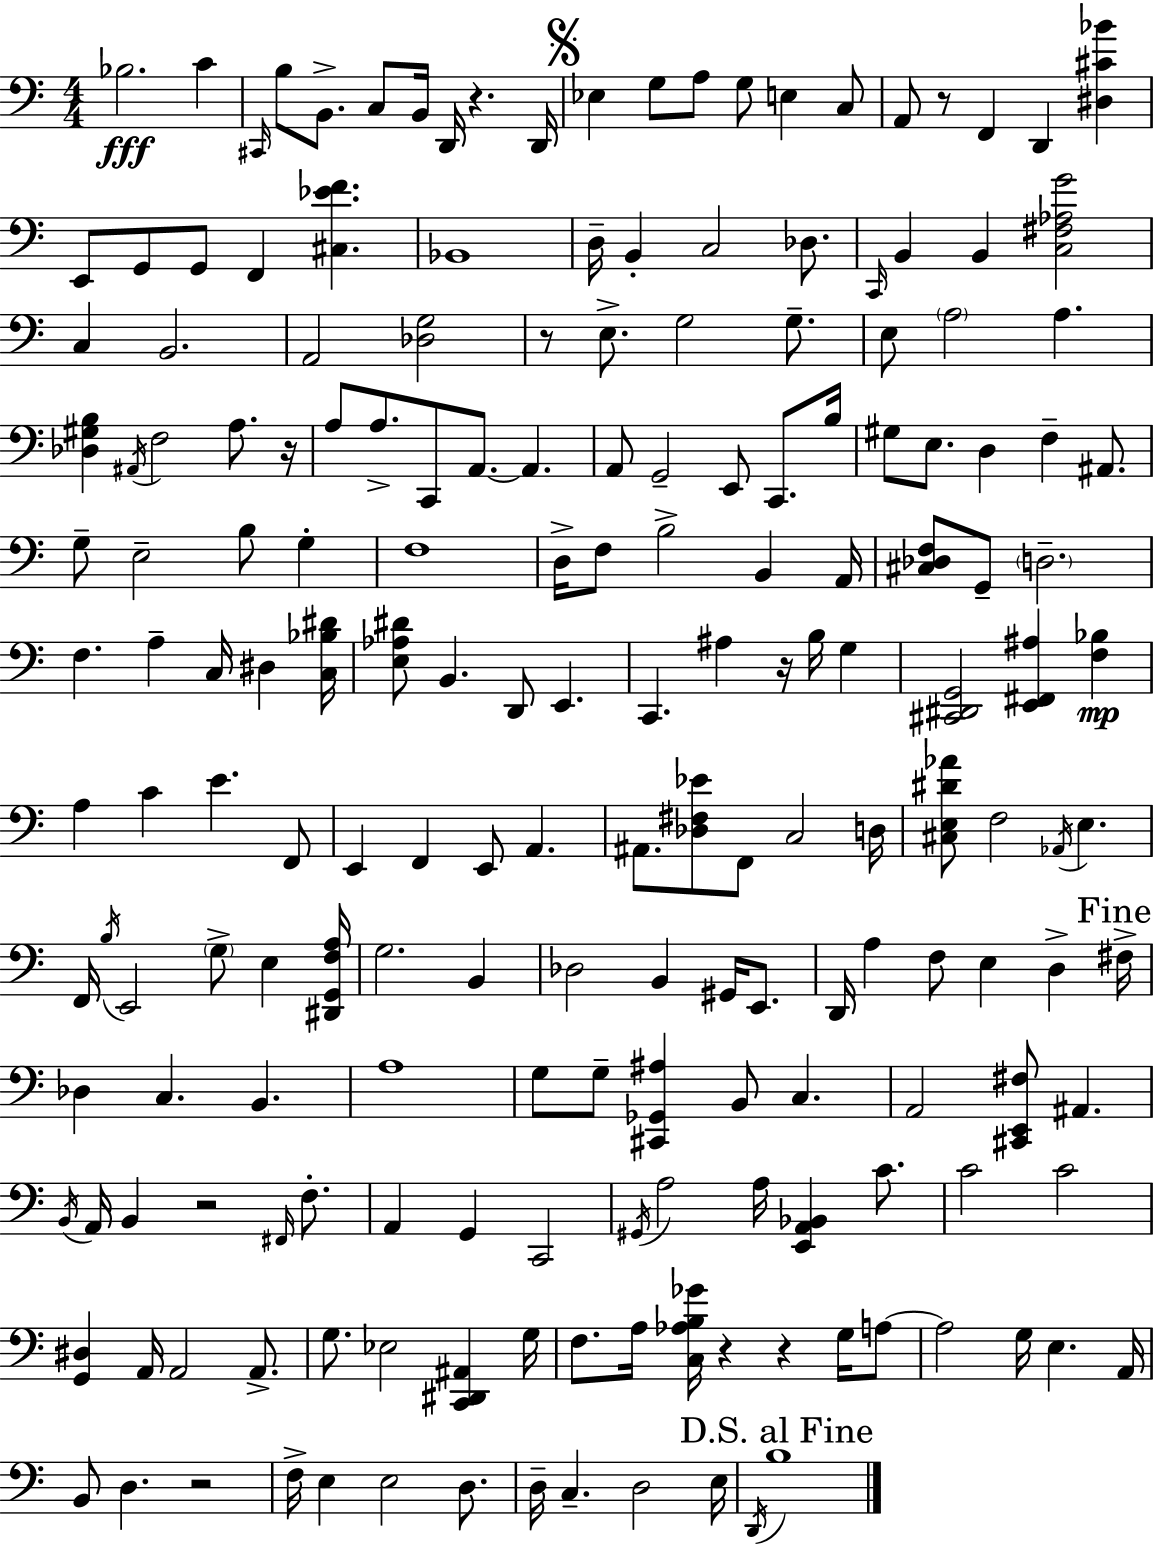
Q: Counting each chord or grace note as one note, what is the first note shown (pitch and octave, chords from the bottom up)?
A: Bb3